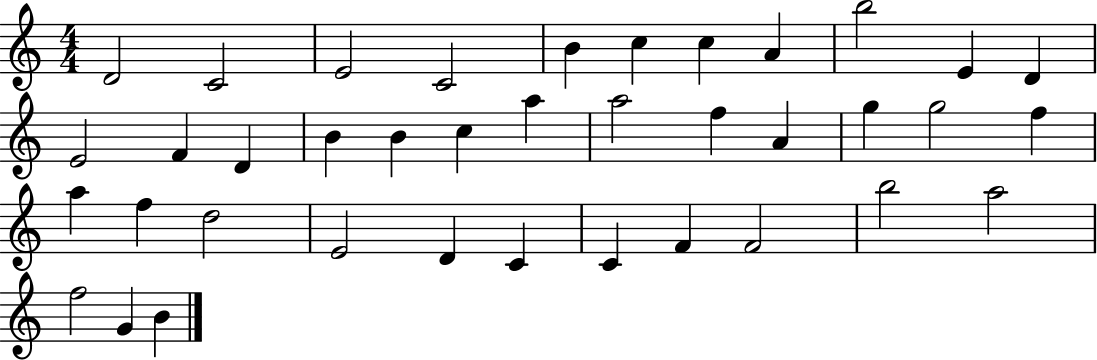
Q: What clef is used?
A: treble